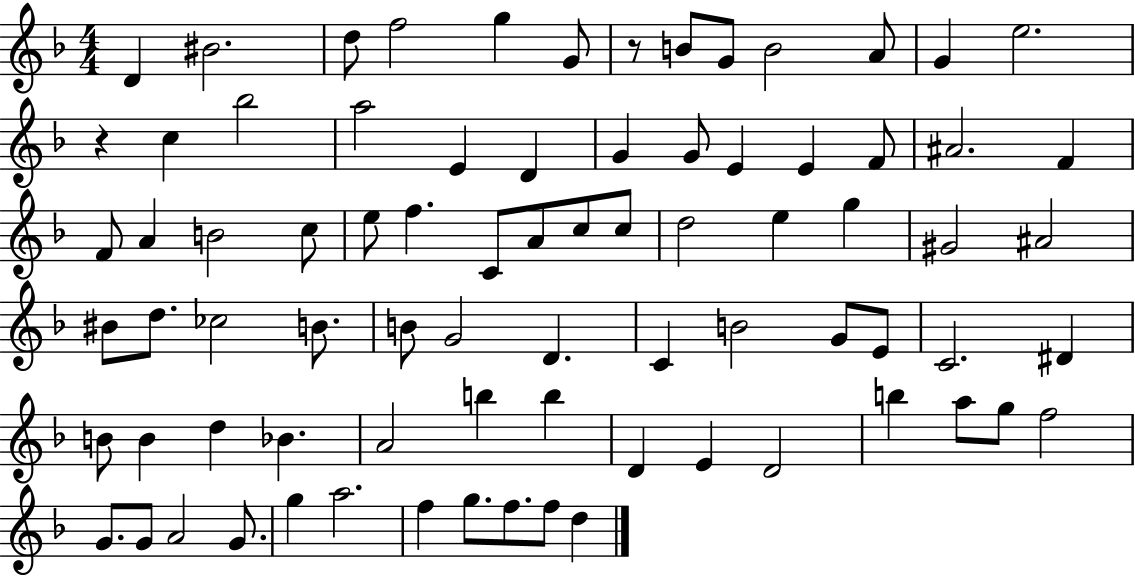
{
  \clef treble
  \numericTimeSignature
  \time 4/4
  \key f \major
  d'4 bis'2. | d''8 f''2 g''4 g'8 | r8 b'8 g'8 b'2 a'8 | g'4 e''2. | \break r4 c''4 bes''2 | a''2 e'4 d'4 | g'4 g'8 e'4 e'4 f'8 | ais'2. f'4 | \break f'8 a'4 b'2 c''8 | e''8 f''4. c'8 a'8 c''8 c''8 | d''2 e''4 g''4 | gis'2 ais'2 | \break bis'8 d''8. ces''2 b'8. | b'8 g'2 d'4. | c'4 b'2 g'8 e'8 | c'2. dis'4 | \break b'8 b'4 d''4 bes'4. | a'2 b''4 b''4 | d'4 e'4 d'2 | b''4 a''8 g''8 f''2 | \break g'8. g'8 a'2 g'8. | g''4 a''2. | f''4 g''8. f''8. f''8 d''4 | \bar "|."
}